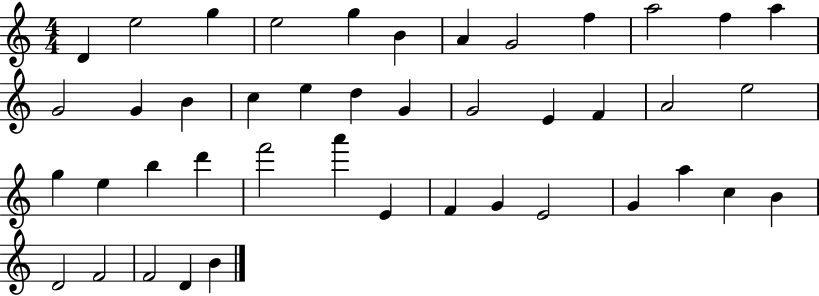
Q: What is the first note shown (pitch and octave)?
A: D4